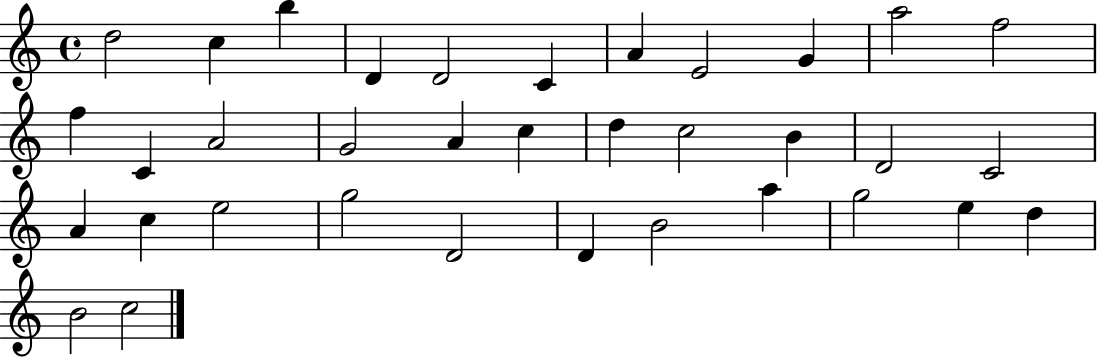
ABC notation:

X:1
T:
M:C
L:1/8
K:C
d4 c2 b2 | D2 D4 C2 | A2 E4 G2 | a4 f4 |
f2 C2 A4 | G4 A2 c2 | d2 c4 B2 | D4 C4 |
A2 c2 e4 | g4 D4 | D2 B4 a2 | g4 e2 d2 |
B4 c4 |]